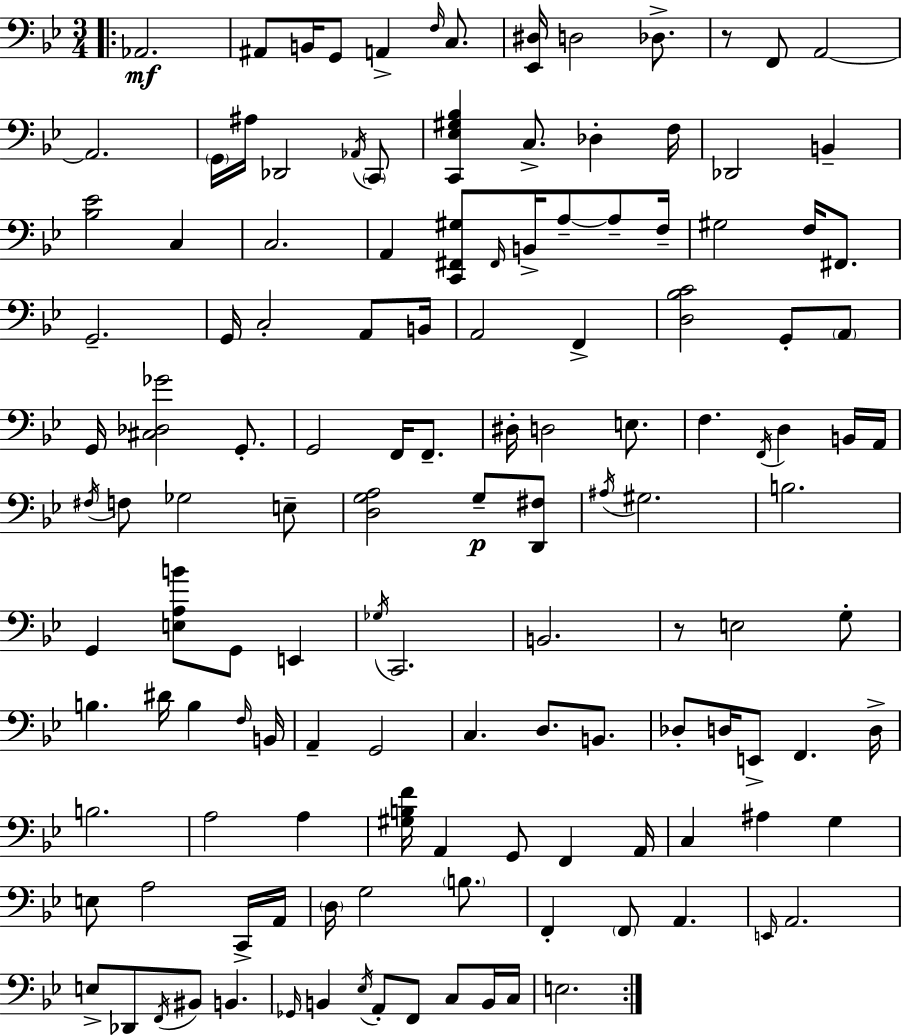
{
  \clef bass
  \numericTimeSignature
  \time 3/4
  \key g \minor
  \repeat volta 2 { \bar ".|:" aes,2.\mf | ais,8 b,16 g,8 a,4-> \grace { f16 } c8. | <ees, dis>16 d2 des8.-> | r8 f,8 a,2~ | \break a,2. | \parenthesize g,16 ais16 des,2 \acciaccatura { aes,16 } \parenthesize c,8 | <c, ees gis bes>4 c8.-> des4-. f16 | des,2 b,4-- | \break <bes ees'>2 c4 | c2. | a,4 <c, fis, gis>8 \grace { fis,16 } b,16-> a8--~ a8-- f16-- | gis2 f16 fis,8. | \break g,2.-- | g,16 c2-. a,8 b,16 | a,2 f,4-> | <d bes c'>2 g,8-. \parenthesize a,8 | \break g,16 <cis des ges'>2 g,8.-. | g,2 f,16 f,8.-- | dis16-. d2 e8. | f4. \acciaccatura { f,16 } d4 b,16 a,16 | \break \acciaccatura { fis16 } f8 ges2 e8-- | <d g a>2 g8--\p <d, fis>8 | \acciaccatura { ais16 } gis2. | b2. | \break g,4 <e a b'>8 g,8 e,4 | \acciaccatura { ges16 } c,2. | b,2. | r8 e2 g8-. | \break b4. dis'16 b4 \grace { f16 } b,16 | a,4-- g,2 | c4. d8. b,8. | des8-. d16 e,8-> f,4. d16-> | \break b2. | a2 a4 | <gis b f'>16 a,4 g,8 f,4 a,16 | c4 ais4 g4 | \break e8 a2 c,16-> a,16 | \parenthesize d16 g2 \parenthesize b8. | f,4-. \parenthesize f,8 a,4. | \grace { e,16 } a,2. | \break e8-> des,8 \acciaccatura { f,16 } bis,8 b,4. | \grace { ges,16 } b,4 \acciaccatura { ees16 } a,8-. f,8 c8 b,16 c16 | e2. | }
}